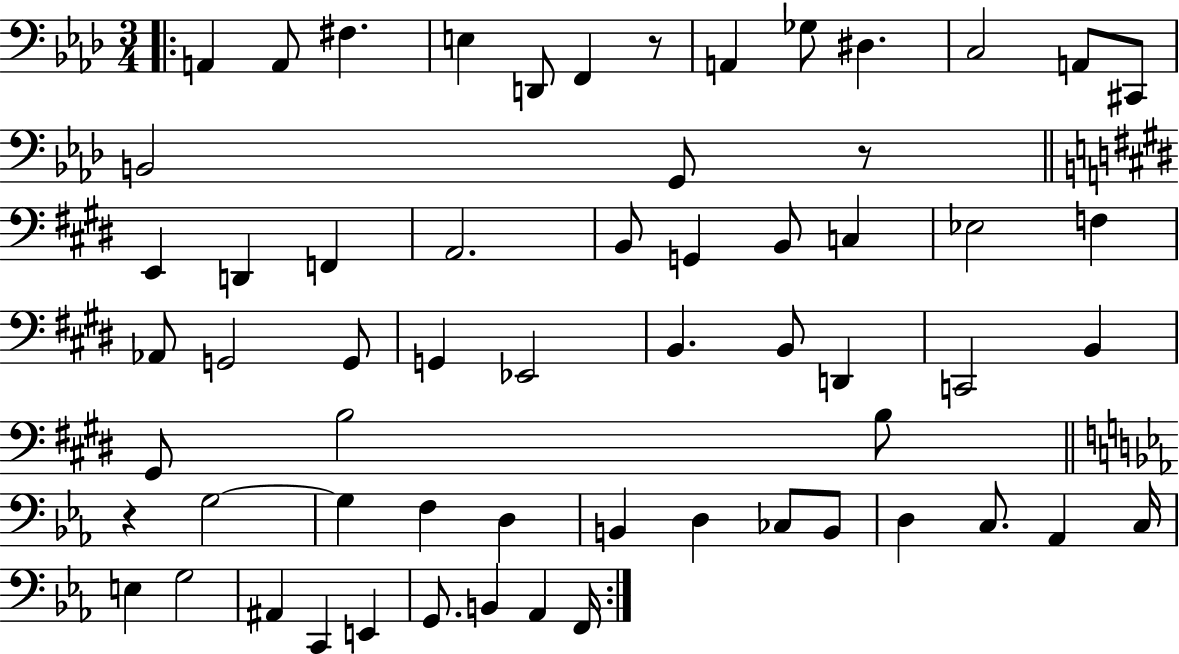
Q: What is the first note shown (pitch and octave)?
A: A2